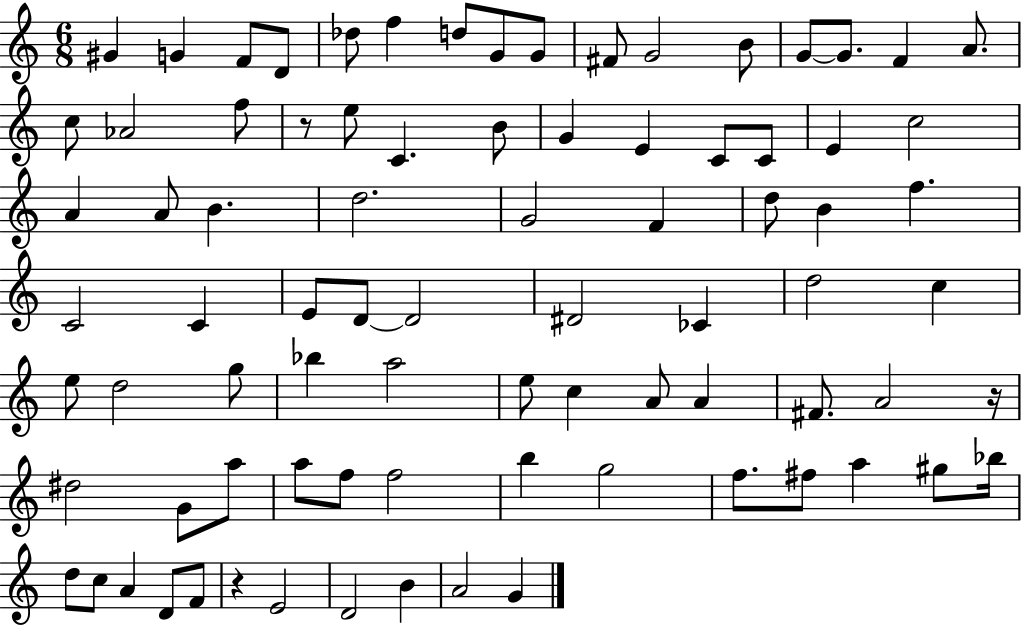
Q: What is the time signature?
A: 6/8